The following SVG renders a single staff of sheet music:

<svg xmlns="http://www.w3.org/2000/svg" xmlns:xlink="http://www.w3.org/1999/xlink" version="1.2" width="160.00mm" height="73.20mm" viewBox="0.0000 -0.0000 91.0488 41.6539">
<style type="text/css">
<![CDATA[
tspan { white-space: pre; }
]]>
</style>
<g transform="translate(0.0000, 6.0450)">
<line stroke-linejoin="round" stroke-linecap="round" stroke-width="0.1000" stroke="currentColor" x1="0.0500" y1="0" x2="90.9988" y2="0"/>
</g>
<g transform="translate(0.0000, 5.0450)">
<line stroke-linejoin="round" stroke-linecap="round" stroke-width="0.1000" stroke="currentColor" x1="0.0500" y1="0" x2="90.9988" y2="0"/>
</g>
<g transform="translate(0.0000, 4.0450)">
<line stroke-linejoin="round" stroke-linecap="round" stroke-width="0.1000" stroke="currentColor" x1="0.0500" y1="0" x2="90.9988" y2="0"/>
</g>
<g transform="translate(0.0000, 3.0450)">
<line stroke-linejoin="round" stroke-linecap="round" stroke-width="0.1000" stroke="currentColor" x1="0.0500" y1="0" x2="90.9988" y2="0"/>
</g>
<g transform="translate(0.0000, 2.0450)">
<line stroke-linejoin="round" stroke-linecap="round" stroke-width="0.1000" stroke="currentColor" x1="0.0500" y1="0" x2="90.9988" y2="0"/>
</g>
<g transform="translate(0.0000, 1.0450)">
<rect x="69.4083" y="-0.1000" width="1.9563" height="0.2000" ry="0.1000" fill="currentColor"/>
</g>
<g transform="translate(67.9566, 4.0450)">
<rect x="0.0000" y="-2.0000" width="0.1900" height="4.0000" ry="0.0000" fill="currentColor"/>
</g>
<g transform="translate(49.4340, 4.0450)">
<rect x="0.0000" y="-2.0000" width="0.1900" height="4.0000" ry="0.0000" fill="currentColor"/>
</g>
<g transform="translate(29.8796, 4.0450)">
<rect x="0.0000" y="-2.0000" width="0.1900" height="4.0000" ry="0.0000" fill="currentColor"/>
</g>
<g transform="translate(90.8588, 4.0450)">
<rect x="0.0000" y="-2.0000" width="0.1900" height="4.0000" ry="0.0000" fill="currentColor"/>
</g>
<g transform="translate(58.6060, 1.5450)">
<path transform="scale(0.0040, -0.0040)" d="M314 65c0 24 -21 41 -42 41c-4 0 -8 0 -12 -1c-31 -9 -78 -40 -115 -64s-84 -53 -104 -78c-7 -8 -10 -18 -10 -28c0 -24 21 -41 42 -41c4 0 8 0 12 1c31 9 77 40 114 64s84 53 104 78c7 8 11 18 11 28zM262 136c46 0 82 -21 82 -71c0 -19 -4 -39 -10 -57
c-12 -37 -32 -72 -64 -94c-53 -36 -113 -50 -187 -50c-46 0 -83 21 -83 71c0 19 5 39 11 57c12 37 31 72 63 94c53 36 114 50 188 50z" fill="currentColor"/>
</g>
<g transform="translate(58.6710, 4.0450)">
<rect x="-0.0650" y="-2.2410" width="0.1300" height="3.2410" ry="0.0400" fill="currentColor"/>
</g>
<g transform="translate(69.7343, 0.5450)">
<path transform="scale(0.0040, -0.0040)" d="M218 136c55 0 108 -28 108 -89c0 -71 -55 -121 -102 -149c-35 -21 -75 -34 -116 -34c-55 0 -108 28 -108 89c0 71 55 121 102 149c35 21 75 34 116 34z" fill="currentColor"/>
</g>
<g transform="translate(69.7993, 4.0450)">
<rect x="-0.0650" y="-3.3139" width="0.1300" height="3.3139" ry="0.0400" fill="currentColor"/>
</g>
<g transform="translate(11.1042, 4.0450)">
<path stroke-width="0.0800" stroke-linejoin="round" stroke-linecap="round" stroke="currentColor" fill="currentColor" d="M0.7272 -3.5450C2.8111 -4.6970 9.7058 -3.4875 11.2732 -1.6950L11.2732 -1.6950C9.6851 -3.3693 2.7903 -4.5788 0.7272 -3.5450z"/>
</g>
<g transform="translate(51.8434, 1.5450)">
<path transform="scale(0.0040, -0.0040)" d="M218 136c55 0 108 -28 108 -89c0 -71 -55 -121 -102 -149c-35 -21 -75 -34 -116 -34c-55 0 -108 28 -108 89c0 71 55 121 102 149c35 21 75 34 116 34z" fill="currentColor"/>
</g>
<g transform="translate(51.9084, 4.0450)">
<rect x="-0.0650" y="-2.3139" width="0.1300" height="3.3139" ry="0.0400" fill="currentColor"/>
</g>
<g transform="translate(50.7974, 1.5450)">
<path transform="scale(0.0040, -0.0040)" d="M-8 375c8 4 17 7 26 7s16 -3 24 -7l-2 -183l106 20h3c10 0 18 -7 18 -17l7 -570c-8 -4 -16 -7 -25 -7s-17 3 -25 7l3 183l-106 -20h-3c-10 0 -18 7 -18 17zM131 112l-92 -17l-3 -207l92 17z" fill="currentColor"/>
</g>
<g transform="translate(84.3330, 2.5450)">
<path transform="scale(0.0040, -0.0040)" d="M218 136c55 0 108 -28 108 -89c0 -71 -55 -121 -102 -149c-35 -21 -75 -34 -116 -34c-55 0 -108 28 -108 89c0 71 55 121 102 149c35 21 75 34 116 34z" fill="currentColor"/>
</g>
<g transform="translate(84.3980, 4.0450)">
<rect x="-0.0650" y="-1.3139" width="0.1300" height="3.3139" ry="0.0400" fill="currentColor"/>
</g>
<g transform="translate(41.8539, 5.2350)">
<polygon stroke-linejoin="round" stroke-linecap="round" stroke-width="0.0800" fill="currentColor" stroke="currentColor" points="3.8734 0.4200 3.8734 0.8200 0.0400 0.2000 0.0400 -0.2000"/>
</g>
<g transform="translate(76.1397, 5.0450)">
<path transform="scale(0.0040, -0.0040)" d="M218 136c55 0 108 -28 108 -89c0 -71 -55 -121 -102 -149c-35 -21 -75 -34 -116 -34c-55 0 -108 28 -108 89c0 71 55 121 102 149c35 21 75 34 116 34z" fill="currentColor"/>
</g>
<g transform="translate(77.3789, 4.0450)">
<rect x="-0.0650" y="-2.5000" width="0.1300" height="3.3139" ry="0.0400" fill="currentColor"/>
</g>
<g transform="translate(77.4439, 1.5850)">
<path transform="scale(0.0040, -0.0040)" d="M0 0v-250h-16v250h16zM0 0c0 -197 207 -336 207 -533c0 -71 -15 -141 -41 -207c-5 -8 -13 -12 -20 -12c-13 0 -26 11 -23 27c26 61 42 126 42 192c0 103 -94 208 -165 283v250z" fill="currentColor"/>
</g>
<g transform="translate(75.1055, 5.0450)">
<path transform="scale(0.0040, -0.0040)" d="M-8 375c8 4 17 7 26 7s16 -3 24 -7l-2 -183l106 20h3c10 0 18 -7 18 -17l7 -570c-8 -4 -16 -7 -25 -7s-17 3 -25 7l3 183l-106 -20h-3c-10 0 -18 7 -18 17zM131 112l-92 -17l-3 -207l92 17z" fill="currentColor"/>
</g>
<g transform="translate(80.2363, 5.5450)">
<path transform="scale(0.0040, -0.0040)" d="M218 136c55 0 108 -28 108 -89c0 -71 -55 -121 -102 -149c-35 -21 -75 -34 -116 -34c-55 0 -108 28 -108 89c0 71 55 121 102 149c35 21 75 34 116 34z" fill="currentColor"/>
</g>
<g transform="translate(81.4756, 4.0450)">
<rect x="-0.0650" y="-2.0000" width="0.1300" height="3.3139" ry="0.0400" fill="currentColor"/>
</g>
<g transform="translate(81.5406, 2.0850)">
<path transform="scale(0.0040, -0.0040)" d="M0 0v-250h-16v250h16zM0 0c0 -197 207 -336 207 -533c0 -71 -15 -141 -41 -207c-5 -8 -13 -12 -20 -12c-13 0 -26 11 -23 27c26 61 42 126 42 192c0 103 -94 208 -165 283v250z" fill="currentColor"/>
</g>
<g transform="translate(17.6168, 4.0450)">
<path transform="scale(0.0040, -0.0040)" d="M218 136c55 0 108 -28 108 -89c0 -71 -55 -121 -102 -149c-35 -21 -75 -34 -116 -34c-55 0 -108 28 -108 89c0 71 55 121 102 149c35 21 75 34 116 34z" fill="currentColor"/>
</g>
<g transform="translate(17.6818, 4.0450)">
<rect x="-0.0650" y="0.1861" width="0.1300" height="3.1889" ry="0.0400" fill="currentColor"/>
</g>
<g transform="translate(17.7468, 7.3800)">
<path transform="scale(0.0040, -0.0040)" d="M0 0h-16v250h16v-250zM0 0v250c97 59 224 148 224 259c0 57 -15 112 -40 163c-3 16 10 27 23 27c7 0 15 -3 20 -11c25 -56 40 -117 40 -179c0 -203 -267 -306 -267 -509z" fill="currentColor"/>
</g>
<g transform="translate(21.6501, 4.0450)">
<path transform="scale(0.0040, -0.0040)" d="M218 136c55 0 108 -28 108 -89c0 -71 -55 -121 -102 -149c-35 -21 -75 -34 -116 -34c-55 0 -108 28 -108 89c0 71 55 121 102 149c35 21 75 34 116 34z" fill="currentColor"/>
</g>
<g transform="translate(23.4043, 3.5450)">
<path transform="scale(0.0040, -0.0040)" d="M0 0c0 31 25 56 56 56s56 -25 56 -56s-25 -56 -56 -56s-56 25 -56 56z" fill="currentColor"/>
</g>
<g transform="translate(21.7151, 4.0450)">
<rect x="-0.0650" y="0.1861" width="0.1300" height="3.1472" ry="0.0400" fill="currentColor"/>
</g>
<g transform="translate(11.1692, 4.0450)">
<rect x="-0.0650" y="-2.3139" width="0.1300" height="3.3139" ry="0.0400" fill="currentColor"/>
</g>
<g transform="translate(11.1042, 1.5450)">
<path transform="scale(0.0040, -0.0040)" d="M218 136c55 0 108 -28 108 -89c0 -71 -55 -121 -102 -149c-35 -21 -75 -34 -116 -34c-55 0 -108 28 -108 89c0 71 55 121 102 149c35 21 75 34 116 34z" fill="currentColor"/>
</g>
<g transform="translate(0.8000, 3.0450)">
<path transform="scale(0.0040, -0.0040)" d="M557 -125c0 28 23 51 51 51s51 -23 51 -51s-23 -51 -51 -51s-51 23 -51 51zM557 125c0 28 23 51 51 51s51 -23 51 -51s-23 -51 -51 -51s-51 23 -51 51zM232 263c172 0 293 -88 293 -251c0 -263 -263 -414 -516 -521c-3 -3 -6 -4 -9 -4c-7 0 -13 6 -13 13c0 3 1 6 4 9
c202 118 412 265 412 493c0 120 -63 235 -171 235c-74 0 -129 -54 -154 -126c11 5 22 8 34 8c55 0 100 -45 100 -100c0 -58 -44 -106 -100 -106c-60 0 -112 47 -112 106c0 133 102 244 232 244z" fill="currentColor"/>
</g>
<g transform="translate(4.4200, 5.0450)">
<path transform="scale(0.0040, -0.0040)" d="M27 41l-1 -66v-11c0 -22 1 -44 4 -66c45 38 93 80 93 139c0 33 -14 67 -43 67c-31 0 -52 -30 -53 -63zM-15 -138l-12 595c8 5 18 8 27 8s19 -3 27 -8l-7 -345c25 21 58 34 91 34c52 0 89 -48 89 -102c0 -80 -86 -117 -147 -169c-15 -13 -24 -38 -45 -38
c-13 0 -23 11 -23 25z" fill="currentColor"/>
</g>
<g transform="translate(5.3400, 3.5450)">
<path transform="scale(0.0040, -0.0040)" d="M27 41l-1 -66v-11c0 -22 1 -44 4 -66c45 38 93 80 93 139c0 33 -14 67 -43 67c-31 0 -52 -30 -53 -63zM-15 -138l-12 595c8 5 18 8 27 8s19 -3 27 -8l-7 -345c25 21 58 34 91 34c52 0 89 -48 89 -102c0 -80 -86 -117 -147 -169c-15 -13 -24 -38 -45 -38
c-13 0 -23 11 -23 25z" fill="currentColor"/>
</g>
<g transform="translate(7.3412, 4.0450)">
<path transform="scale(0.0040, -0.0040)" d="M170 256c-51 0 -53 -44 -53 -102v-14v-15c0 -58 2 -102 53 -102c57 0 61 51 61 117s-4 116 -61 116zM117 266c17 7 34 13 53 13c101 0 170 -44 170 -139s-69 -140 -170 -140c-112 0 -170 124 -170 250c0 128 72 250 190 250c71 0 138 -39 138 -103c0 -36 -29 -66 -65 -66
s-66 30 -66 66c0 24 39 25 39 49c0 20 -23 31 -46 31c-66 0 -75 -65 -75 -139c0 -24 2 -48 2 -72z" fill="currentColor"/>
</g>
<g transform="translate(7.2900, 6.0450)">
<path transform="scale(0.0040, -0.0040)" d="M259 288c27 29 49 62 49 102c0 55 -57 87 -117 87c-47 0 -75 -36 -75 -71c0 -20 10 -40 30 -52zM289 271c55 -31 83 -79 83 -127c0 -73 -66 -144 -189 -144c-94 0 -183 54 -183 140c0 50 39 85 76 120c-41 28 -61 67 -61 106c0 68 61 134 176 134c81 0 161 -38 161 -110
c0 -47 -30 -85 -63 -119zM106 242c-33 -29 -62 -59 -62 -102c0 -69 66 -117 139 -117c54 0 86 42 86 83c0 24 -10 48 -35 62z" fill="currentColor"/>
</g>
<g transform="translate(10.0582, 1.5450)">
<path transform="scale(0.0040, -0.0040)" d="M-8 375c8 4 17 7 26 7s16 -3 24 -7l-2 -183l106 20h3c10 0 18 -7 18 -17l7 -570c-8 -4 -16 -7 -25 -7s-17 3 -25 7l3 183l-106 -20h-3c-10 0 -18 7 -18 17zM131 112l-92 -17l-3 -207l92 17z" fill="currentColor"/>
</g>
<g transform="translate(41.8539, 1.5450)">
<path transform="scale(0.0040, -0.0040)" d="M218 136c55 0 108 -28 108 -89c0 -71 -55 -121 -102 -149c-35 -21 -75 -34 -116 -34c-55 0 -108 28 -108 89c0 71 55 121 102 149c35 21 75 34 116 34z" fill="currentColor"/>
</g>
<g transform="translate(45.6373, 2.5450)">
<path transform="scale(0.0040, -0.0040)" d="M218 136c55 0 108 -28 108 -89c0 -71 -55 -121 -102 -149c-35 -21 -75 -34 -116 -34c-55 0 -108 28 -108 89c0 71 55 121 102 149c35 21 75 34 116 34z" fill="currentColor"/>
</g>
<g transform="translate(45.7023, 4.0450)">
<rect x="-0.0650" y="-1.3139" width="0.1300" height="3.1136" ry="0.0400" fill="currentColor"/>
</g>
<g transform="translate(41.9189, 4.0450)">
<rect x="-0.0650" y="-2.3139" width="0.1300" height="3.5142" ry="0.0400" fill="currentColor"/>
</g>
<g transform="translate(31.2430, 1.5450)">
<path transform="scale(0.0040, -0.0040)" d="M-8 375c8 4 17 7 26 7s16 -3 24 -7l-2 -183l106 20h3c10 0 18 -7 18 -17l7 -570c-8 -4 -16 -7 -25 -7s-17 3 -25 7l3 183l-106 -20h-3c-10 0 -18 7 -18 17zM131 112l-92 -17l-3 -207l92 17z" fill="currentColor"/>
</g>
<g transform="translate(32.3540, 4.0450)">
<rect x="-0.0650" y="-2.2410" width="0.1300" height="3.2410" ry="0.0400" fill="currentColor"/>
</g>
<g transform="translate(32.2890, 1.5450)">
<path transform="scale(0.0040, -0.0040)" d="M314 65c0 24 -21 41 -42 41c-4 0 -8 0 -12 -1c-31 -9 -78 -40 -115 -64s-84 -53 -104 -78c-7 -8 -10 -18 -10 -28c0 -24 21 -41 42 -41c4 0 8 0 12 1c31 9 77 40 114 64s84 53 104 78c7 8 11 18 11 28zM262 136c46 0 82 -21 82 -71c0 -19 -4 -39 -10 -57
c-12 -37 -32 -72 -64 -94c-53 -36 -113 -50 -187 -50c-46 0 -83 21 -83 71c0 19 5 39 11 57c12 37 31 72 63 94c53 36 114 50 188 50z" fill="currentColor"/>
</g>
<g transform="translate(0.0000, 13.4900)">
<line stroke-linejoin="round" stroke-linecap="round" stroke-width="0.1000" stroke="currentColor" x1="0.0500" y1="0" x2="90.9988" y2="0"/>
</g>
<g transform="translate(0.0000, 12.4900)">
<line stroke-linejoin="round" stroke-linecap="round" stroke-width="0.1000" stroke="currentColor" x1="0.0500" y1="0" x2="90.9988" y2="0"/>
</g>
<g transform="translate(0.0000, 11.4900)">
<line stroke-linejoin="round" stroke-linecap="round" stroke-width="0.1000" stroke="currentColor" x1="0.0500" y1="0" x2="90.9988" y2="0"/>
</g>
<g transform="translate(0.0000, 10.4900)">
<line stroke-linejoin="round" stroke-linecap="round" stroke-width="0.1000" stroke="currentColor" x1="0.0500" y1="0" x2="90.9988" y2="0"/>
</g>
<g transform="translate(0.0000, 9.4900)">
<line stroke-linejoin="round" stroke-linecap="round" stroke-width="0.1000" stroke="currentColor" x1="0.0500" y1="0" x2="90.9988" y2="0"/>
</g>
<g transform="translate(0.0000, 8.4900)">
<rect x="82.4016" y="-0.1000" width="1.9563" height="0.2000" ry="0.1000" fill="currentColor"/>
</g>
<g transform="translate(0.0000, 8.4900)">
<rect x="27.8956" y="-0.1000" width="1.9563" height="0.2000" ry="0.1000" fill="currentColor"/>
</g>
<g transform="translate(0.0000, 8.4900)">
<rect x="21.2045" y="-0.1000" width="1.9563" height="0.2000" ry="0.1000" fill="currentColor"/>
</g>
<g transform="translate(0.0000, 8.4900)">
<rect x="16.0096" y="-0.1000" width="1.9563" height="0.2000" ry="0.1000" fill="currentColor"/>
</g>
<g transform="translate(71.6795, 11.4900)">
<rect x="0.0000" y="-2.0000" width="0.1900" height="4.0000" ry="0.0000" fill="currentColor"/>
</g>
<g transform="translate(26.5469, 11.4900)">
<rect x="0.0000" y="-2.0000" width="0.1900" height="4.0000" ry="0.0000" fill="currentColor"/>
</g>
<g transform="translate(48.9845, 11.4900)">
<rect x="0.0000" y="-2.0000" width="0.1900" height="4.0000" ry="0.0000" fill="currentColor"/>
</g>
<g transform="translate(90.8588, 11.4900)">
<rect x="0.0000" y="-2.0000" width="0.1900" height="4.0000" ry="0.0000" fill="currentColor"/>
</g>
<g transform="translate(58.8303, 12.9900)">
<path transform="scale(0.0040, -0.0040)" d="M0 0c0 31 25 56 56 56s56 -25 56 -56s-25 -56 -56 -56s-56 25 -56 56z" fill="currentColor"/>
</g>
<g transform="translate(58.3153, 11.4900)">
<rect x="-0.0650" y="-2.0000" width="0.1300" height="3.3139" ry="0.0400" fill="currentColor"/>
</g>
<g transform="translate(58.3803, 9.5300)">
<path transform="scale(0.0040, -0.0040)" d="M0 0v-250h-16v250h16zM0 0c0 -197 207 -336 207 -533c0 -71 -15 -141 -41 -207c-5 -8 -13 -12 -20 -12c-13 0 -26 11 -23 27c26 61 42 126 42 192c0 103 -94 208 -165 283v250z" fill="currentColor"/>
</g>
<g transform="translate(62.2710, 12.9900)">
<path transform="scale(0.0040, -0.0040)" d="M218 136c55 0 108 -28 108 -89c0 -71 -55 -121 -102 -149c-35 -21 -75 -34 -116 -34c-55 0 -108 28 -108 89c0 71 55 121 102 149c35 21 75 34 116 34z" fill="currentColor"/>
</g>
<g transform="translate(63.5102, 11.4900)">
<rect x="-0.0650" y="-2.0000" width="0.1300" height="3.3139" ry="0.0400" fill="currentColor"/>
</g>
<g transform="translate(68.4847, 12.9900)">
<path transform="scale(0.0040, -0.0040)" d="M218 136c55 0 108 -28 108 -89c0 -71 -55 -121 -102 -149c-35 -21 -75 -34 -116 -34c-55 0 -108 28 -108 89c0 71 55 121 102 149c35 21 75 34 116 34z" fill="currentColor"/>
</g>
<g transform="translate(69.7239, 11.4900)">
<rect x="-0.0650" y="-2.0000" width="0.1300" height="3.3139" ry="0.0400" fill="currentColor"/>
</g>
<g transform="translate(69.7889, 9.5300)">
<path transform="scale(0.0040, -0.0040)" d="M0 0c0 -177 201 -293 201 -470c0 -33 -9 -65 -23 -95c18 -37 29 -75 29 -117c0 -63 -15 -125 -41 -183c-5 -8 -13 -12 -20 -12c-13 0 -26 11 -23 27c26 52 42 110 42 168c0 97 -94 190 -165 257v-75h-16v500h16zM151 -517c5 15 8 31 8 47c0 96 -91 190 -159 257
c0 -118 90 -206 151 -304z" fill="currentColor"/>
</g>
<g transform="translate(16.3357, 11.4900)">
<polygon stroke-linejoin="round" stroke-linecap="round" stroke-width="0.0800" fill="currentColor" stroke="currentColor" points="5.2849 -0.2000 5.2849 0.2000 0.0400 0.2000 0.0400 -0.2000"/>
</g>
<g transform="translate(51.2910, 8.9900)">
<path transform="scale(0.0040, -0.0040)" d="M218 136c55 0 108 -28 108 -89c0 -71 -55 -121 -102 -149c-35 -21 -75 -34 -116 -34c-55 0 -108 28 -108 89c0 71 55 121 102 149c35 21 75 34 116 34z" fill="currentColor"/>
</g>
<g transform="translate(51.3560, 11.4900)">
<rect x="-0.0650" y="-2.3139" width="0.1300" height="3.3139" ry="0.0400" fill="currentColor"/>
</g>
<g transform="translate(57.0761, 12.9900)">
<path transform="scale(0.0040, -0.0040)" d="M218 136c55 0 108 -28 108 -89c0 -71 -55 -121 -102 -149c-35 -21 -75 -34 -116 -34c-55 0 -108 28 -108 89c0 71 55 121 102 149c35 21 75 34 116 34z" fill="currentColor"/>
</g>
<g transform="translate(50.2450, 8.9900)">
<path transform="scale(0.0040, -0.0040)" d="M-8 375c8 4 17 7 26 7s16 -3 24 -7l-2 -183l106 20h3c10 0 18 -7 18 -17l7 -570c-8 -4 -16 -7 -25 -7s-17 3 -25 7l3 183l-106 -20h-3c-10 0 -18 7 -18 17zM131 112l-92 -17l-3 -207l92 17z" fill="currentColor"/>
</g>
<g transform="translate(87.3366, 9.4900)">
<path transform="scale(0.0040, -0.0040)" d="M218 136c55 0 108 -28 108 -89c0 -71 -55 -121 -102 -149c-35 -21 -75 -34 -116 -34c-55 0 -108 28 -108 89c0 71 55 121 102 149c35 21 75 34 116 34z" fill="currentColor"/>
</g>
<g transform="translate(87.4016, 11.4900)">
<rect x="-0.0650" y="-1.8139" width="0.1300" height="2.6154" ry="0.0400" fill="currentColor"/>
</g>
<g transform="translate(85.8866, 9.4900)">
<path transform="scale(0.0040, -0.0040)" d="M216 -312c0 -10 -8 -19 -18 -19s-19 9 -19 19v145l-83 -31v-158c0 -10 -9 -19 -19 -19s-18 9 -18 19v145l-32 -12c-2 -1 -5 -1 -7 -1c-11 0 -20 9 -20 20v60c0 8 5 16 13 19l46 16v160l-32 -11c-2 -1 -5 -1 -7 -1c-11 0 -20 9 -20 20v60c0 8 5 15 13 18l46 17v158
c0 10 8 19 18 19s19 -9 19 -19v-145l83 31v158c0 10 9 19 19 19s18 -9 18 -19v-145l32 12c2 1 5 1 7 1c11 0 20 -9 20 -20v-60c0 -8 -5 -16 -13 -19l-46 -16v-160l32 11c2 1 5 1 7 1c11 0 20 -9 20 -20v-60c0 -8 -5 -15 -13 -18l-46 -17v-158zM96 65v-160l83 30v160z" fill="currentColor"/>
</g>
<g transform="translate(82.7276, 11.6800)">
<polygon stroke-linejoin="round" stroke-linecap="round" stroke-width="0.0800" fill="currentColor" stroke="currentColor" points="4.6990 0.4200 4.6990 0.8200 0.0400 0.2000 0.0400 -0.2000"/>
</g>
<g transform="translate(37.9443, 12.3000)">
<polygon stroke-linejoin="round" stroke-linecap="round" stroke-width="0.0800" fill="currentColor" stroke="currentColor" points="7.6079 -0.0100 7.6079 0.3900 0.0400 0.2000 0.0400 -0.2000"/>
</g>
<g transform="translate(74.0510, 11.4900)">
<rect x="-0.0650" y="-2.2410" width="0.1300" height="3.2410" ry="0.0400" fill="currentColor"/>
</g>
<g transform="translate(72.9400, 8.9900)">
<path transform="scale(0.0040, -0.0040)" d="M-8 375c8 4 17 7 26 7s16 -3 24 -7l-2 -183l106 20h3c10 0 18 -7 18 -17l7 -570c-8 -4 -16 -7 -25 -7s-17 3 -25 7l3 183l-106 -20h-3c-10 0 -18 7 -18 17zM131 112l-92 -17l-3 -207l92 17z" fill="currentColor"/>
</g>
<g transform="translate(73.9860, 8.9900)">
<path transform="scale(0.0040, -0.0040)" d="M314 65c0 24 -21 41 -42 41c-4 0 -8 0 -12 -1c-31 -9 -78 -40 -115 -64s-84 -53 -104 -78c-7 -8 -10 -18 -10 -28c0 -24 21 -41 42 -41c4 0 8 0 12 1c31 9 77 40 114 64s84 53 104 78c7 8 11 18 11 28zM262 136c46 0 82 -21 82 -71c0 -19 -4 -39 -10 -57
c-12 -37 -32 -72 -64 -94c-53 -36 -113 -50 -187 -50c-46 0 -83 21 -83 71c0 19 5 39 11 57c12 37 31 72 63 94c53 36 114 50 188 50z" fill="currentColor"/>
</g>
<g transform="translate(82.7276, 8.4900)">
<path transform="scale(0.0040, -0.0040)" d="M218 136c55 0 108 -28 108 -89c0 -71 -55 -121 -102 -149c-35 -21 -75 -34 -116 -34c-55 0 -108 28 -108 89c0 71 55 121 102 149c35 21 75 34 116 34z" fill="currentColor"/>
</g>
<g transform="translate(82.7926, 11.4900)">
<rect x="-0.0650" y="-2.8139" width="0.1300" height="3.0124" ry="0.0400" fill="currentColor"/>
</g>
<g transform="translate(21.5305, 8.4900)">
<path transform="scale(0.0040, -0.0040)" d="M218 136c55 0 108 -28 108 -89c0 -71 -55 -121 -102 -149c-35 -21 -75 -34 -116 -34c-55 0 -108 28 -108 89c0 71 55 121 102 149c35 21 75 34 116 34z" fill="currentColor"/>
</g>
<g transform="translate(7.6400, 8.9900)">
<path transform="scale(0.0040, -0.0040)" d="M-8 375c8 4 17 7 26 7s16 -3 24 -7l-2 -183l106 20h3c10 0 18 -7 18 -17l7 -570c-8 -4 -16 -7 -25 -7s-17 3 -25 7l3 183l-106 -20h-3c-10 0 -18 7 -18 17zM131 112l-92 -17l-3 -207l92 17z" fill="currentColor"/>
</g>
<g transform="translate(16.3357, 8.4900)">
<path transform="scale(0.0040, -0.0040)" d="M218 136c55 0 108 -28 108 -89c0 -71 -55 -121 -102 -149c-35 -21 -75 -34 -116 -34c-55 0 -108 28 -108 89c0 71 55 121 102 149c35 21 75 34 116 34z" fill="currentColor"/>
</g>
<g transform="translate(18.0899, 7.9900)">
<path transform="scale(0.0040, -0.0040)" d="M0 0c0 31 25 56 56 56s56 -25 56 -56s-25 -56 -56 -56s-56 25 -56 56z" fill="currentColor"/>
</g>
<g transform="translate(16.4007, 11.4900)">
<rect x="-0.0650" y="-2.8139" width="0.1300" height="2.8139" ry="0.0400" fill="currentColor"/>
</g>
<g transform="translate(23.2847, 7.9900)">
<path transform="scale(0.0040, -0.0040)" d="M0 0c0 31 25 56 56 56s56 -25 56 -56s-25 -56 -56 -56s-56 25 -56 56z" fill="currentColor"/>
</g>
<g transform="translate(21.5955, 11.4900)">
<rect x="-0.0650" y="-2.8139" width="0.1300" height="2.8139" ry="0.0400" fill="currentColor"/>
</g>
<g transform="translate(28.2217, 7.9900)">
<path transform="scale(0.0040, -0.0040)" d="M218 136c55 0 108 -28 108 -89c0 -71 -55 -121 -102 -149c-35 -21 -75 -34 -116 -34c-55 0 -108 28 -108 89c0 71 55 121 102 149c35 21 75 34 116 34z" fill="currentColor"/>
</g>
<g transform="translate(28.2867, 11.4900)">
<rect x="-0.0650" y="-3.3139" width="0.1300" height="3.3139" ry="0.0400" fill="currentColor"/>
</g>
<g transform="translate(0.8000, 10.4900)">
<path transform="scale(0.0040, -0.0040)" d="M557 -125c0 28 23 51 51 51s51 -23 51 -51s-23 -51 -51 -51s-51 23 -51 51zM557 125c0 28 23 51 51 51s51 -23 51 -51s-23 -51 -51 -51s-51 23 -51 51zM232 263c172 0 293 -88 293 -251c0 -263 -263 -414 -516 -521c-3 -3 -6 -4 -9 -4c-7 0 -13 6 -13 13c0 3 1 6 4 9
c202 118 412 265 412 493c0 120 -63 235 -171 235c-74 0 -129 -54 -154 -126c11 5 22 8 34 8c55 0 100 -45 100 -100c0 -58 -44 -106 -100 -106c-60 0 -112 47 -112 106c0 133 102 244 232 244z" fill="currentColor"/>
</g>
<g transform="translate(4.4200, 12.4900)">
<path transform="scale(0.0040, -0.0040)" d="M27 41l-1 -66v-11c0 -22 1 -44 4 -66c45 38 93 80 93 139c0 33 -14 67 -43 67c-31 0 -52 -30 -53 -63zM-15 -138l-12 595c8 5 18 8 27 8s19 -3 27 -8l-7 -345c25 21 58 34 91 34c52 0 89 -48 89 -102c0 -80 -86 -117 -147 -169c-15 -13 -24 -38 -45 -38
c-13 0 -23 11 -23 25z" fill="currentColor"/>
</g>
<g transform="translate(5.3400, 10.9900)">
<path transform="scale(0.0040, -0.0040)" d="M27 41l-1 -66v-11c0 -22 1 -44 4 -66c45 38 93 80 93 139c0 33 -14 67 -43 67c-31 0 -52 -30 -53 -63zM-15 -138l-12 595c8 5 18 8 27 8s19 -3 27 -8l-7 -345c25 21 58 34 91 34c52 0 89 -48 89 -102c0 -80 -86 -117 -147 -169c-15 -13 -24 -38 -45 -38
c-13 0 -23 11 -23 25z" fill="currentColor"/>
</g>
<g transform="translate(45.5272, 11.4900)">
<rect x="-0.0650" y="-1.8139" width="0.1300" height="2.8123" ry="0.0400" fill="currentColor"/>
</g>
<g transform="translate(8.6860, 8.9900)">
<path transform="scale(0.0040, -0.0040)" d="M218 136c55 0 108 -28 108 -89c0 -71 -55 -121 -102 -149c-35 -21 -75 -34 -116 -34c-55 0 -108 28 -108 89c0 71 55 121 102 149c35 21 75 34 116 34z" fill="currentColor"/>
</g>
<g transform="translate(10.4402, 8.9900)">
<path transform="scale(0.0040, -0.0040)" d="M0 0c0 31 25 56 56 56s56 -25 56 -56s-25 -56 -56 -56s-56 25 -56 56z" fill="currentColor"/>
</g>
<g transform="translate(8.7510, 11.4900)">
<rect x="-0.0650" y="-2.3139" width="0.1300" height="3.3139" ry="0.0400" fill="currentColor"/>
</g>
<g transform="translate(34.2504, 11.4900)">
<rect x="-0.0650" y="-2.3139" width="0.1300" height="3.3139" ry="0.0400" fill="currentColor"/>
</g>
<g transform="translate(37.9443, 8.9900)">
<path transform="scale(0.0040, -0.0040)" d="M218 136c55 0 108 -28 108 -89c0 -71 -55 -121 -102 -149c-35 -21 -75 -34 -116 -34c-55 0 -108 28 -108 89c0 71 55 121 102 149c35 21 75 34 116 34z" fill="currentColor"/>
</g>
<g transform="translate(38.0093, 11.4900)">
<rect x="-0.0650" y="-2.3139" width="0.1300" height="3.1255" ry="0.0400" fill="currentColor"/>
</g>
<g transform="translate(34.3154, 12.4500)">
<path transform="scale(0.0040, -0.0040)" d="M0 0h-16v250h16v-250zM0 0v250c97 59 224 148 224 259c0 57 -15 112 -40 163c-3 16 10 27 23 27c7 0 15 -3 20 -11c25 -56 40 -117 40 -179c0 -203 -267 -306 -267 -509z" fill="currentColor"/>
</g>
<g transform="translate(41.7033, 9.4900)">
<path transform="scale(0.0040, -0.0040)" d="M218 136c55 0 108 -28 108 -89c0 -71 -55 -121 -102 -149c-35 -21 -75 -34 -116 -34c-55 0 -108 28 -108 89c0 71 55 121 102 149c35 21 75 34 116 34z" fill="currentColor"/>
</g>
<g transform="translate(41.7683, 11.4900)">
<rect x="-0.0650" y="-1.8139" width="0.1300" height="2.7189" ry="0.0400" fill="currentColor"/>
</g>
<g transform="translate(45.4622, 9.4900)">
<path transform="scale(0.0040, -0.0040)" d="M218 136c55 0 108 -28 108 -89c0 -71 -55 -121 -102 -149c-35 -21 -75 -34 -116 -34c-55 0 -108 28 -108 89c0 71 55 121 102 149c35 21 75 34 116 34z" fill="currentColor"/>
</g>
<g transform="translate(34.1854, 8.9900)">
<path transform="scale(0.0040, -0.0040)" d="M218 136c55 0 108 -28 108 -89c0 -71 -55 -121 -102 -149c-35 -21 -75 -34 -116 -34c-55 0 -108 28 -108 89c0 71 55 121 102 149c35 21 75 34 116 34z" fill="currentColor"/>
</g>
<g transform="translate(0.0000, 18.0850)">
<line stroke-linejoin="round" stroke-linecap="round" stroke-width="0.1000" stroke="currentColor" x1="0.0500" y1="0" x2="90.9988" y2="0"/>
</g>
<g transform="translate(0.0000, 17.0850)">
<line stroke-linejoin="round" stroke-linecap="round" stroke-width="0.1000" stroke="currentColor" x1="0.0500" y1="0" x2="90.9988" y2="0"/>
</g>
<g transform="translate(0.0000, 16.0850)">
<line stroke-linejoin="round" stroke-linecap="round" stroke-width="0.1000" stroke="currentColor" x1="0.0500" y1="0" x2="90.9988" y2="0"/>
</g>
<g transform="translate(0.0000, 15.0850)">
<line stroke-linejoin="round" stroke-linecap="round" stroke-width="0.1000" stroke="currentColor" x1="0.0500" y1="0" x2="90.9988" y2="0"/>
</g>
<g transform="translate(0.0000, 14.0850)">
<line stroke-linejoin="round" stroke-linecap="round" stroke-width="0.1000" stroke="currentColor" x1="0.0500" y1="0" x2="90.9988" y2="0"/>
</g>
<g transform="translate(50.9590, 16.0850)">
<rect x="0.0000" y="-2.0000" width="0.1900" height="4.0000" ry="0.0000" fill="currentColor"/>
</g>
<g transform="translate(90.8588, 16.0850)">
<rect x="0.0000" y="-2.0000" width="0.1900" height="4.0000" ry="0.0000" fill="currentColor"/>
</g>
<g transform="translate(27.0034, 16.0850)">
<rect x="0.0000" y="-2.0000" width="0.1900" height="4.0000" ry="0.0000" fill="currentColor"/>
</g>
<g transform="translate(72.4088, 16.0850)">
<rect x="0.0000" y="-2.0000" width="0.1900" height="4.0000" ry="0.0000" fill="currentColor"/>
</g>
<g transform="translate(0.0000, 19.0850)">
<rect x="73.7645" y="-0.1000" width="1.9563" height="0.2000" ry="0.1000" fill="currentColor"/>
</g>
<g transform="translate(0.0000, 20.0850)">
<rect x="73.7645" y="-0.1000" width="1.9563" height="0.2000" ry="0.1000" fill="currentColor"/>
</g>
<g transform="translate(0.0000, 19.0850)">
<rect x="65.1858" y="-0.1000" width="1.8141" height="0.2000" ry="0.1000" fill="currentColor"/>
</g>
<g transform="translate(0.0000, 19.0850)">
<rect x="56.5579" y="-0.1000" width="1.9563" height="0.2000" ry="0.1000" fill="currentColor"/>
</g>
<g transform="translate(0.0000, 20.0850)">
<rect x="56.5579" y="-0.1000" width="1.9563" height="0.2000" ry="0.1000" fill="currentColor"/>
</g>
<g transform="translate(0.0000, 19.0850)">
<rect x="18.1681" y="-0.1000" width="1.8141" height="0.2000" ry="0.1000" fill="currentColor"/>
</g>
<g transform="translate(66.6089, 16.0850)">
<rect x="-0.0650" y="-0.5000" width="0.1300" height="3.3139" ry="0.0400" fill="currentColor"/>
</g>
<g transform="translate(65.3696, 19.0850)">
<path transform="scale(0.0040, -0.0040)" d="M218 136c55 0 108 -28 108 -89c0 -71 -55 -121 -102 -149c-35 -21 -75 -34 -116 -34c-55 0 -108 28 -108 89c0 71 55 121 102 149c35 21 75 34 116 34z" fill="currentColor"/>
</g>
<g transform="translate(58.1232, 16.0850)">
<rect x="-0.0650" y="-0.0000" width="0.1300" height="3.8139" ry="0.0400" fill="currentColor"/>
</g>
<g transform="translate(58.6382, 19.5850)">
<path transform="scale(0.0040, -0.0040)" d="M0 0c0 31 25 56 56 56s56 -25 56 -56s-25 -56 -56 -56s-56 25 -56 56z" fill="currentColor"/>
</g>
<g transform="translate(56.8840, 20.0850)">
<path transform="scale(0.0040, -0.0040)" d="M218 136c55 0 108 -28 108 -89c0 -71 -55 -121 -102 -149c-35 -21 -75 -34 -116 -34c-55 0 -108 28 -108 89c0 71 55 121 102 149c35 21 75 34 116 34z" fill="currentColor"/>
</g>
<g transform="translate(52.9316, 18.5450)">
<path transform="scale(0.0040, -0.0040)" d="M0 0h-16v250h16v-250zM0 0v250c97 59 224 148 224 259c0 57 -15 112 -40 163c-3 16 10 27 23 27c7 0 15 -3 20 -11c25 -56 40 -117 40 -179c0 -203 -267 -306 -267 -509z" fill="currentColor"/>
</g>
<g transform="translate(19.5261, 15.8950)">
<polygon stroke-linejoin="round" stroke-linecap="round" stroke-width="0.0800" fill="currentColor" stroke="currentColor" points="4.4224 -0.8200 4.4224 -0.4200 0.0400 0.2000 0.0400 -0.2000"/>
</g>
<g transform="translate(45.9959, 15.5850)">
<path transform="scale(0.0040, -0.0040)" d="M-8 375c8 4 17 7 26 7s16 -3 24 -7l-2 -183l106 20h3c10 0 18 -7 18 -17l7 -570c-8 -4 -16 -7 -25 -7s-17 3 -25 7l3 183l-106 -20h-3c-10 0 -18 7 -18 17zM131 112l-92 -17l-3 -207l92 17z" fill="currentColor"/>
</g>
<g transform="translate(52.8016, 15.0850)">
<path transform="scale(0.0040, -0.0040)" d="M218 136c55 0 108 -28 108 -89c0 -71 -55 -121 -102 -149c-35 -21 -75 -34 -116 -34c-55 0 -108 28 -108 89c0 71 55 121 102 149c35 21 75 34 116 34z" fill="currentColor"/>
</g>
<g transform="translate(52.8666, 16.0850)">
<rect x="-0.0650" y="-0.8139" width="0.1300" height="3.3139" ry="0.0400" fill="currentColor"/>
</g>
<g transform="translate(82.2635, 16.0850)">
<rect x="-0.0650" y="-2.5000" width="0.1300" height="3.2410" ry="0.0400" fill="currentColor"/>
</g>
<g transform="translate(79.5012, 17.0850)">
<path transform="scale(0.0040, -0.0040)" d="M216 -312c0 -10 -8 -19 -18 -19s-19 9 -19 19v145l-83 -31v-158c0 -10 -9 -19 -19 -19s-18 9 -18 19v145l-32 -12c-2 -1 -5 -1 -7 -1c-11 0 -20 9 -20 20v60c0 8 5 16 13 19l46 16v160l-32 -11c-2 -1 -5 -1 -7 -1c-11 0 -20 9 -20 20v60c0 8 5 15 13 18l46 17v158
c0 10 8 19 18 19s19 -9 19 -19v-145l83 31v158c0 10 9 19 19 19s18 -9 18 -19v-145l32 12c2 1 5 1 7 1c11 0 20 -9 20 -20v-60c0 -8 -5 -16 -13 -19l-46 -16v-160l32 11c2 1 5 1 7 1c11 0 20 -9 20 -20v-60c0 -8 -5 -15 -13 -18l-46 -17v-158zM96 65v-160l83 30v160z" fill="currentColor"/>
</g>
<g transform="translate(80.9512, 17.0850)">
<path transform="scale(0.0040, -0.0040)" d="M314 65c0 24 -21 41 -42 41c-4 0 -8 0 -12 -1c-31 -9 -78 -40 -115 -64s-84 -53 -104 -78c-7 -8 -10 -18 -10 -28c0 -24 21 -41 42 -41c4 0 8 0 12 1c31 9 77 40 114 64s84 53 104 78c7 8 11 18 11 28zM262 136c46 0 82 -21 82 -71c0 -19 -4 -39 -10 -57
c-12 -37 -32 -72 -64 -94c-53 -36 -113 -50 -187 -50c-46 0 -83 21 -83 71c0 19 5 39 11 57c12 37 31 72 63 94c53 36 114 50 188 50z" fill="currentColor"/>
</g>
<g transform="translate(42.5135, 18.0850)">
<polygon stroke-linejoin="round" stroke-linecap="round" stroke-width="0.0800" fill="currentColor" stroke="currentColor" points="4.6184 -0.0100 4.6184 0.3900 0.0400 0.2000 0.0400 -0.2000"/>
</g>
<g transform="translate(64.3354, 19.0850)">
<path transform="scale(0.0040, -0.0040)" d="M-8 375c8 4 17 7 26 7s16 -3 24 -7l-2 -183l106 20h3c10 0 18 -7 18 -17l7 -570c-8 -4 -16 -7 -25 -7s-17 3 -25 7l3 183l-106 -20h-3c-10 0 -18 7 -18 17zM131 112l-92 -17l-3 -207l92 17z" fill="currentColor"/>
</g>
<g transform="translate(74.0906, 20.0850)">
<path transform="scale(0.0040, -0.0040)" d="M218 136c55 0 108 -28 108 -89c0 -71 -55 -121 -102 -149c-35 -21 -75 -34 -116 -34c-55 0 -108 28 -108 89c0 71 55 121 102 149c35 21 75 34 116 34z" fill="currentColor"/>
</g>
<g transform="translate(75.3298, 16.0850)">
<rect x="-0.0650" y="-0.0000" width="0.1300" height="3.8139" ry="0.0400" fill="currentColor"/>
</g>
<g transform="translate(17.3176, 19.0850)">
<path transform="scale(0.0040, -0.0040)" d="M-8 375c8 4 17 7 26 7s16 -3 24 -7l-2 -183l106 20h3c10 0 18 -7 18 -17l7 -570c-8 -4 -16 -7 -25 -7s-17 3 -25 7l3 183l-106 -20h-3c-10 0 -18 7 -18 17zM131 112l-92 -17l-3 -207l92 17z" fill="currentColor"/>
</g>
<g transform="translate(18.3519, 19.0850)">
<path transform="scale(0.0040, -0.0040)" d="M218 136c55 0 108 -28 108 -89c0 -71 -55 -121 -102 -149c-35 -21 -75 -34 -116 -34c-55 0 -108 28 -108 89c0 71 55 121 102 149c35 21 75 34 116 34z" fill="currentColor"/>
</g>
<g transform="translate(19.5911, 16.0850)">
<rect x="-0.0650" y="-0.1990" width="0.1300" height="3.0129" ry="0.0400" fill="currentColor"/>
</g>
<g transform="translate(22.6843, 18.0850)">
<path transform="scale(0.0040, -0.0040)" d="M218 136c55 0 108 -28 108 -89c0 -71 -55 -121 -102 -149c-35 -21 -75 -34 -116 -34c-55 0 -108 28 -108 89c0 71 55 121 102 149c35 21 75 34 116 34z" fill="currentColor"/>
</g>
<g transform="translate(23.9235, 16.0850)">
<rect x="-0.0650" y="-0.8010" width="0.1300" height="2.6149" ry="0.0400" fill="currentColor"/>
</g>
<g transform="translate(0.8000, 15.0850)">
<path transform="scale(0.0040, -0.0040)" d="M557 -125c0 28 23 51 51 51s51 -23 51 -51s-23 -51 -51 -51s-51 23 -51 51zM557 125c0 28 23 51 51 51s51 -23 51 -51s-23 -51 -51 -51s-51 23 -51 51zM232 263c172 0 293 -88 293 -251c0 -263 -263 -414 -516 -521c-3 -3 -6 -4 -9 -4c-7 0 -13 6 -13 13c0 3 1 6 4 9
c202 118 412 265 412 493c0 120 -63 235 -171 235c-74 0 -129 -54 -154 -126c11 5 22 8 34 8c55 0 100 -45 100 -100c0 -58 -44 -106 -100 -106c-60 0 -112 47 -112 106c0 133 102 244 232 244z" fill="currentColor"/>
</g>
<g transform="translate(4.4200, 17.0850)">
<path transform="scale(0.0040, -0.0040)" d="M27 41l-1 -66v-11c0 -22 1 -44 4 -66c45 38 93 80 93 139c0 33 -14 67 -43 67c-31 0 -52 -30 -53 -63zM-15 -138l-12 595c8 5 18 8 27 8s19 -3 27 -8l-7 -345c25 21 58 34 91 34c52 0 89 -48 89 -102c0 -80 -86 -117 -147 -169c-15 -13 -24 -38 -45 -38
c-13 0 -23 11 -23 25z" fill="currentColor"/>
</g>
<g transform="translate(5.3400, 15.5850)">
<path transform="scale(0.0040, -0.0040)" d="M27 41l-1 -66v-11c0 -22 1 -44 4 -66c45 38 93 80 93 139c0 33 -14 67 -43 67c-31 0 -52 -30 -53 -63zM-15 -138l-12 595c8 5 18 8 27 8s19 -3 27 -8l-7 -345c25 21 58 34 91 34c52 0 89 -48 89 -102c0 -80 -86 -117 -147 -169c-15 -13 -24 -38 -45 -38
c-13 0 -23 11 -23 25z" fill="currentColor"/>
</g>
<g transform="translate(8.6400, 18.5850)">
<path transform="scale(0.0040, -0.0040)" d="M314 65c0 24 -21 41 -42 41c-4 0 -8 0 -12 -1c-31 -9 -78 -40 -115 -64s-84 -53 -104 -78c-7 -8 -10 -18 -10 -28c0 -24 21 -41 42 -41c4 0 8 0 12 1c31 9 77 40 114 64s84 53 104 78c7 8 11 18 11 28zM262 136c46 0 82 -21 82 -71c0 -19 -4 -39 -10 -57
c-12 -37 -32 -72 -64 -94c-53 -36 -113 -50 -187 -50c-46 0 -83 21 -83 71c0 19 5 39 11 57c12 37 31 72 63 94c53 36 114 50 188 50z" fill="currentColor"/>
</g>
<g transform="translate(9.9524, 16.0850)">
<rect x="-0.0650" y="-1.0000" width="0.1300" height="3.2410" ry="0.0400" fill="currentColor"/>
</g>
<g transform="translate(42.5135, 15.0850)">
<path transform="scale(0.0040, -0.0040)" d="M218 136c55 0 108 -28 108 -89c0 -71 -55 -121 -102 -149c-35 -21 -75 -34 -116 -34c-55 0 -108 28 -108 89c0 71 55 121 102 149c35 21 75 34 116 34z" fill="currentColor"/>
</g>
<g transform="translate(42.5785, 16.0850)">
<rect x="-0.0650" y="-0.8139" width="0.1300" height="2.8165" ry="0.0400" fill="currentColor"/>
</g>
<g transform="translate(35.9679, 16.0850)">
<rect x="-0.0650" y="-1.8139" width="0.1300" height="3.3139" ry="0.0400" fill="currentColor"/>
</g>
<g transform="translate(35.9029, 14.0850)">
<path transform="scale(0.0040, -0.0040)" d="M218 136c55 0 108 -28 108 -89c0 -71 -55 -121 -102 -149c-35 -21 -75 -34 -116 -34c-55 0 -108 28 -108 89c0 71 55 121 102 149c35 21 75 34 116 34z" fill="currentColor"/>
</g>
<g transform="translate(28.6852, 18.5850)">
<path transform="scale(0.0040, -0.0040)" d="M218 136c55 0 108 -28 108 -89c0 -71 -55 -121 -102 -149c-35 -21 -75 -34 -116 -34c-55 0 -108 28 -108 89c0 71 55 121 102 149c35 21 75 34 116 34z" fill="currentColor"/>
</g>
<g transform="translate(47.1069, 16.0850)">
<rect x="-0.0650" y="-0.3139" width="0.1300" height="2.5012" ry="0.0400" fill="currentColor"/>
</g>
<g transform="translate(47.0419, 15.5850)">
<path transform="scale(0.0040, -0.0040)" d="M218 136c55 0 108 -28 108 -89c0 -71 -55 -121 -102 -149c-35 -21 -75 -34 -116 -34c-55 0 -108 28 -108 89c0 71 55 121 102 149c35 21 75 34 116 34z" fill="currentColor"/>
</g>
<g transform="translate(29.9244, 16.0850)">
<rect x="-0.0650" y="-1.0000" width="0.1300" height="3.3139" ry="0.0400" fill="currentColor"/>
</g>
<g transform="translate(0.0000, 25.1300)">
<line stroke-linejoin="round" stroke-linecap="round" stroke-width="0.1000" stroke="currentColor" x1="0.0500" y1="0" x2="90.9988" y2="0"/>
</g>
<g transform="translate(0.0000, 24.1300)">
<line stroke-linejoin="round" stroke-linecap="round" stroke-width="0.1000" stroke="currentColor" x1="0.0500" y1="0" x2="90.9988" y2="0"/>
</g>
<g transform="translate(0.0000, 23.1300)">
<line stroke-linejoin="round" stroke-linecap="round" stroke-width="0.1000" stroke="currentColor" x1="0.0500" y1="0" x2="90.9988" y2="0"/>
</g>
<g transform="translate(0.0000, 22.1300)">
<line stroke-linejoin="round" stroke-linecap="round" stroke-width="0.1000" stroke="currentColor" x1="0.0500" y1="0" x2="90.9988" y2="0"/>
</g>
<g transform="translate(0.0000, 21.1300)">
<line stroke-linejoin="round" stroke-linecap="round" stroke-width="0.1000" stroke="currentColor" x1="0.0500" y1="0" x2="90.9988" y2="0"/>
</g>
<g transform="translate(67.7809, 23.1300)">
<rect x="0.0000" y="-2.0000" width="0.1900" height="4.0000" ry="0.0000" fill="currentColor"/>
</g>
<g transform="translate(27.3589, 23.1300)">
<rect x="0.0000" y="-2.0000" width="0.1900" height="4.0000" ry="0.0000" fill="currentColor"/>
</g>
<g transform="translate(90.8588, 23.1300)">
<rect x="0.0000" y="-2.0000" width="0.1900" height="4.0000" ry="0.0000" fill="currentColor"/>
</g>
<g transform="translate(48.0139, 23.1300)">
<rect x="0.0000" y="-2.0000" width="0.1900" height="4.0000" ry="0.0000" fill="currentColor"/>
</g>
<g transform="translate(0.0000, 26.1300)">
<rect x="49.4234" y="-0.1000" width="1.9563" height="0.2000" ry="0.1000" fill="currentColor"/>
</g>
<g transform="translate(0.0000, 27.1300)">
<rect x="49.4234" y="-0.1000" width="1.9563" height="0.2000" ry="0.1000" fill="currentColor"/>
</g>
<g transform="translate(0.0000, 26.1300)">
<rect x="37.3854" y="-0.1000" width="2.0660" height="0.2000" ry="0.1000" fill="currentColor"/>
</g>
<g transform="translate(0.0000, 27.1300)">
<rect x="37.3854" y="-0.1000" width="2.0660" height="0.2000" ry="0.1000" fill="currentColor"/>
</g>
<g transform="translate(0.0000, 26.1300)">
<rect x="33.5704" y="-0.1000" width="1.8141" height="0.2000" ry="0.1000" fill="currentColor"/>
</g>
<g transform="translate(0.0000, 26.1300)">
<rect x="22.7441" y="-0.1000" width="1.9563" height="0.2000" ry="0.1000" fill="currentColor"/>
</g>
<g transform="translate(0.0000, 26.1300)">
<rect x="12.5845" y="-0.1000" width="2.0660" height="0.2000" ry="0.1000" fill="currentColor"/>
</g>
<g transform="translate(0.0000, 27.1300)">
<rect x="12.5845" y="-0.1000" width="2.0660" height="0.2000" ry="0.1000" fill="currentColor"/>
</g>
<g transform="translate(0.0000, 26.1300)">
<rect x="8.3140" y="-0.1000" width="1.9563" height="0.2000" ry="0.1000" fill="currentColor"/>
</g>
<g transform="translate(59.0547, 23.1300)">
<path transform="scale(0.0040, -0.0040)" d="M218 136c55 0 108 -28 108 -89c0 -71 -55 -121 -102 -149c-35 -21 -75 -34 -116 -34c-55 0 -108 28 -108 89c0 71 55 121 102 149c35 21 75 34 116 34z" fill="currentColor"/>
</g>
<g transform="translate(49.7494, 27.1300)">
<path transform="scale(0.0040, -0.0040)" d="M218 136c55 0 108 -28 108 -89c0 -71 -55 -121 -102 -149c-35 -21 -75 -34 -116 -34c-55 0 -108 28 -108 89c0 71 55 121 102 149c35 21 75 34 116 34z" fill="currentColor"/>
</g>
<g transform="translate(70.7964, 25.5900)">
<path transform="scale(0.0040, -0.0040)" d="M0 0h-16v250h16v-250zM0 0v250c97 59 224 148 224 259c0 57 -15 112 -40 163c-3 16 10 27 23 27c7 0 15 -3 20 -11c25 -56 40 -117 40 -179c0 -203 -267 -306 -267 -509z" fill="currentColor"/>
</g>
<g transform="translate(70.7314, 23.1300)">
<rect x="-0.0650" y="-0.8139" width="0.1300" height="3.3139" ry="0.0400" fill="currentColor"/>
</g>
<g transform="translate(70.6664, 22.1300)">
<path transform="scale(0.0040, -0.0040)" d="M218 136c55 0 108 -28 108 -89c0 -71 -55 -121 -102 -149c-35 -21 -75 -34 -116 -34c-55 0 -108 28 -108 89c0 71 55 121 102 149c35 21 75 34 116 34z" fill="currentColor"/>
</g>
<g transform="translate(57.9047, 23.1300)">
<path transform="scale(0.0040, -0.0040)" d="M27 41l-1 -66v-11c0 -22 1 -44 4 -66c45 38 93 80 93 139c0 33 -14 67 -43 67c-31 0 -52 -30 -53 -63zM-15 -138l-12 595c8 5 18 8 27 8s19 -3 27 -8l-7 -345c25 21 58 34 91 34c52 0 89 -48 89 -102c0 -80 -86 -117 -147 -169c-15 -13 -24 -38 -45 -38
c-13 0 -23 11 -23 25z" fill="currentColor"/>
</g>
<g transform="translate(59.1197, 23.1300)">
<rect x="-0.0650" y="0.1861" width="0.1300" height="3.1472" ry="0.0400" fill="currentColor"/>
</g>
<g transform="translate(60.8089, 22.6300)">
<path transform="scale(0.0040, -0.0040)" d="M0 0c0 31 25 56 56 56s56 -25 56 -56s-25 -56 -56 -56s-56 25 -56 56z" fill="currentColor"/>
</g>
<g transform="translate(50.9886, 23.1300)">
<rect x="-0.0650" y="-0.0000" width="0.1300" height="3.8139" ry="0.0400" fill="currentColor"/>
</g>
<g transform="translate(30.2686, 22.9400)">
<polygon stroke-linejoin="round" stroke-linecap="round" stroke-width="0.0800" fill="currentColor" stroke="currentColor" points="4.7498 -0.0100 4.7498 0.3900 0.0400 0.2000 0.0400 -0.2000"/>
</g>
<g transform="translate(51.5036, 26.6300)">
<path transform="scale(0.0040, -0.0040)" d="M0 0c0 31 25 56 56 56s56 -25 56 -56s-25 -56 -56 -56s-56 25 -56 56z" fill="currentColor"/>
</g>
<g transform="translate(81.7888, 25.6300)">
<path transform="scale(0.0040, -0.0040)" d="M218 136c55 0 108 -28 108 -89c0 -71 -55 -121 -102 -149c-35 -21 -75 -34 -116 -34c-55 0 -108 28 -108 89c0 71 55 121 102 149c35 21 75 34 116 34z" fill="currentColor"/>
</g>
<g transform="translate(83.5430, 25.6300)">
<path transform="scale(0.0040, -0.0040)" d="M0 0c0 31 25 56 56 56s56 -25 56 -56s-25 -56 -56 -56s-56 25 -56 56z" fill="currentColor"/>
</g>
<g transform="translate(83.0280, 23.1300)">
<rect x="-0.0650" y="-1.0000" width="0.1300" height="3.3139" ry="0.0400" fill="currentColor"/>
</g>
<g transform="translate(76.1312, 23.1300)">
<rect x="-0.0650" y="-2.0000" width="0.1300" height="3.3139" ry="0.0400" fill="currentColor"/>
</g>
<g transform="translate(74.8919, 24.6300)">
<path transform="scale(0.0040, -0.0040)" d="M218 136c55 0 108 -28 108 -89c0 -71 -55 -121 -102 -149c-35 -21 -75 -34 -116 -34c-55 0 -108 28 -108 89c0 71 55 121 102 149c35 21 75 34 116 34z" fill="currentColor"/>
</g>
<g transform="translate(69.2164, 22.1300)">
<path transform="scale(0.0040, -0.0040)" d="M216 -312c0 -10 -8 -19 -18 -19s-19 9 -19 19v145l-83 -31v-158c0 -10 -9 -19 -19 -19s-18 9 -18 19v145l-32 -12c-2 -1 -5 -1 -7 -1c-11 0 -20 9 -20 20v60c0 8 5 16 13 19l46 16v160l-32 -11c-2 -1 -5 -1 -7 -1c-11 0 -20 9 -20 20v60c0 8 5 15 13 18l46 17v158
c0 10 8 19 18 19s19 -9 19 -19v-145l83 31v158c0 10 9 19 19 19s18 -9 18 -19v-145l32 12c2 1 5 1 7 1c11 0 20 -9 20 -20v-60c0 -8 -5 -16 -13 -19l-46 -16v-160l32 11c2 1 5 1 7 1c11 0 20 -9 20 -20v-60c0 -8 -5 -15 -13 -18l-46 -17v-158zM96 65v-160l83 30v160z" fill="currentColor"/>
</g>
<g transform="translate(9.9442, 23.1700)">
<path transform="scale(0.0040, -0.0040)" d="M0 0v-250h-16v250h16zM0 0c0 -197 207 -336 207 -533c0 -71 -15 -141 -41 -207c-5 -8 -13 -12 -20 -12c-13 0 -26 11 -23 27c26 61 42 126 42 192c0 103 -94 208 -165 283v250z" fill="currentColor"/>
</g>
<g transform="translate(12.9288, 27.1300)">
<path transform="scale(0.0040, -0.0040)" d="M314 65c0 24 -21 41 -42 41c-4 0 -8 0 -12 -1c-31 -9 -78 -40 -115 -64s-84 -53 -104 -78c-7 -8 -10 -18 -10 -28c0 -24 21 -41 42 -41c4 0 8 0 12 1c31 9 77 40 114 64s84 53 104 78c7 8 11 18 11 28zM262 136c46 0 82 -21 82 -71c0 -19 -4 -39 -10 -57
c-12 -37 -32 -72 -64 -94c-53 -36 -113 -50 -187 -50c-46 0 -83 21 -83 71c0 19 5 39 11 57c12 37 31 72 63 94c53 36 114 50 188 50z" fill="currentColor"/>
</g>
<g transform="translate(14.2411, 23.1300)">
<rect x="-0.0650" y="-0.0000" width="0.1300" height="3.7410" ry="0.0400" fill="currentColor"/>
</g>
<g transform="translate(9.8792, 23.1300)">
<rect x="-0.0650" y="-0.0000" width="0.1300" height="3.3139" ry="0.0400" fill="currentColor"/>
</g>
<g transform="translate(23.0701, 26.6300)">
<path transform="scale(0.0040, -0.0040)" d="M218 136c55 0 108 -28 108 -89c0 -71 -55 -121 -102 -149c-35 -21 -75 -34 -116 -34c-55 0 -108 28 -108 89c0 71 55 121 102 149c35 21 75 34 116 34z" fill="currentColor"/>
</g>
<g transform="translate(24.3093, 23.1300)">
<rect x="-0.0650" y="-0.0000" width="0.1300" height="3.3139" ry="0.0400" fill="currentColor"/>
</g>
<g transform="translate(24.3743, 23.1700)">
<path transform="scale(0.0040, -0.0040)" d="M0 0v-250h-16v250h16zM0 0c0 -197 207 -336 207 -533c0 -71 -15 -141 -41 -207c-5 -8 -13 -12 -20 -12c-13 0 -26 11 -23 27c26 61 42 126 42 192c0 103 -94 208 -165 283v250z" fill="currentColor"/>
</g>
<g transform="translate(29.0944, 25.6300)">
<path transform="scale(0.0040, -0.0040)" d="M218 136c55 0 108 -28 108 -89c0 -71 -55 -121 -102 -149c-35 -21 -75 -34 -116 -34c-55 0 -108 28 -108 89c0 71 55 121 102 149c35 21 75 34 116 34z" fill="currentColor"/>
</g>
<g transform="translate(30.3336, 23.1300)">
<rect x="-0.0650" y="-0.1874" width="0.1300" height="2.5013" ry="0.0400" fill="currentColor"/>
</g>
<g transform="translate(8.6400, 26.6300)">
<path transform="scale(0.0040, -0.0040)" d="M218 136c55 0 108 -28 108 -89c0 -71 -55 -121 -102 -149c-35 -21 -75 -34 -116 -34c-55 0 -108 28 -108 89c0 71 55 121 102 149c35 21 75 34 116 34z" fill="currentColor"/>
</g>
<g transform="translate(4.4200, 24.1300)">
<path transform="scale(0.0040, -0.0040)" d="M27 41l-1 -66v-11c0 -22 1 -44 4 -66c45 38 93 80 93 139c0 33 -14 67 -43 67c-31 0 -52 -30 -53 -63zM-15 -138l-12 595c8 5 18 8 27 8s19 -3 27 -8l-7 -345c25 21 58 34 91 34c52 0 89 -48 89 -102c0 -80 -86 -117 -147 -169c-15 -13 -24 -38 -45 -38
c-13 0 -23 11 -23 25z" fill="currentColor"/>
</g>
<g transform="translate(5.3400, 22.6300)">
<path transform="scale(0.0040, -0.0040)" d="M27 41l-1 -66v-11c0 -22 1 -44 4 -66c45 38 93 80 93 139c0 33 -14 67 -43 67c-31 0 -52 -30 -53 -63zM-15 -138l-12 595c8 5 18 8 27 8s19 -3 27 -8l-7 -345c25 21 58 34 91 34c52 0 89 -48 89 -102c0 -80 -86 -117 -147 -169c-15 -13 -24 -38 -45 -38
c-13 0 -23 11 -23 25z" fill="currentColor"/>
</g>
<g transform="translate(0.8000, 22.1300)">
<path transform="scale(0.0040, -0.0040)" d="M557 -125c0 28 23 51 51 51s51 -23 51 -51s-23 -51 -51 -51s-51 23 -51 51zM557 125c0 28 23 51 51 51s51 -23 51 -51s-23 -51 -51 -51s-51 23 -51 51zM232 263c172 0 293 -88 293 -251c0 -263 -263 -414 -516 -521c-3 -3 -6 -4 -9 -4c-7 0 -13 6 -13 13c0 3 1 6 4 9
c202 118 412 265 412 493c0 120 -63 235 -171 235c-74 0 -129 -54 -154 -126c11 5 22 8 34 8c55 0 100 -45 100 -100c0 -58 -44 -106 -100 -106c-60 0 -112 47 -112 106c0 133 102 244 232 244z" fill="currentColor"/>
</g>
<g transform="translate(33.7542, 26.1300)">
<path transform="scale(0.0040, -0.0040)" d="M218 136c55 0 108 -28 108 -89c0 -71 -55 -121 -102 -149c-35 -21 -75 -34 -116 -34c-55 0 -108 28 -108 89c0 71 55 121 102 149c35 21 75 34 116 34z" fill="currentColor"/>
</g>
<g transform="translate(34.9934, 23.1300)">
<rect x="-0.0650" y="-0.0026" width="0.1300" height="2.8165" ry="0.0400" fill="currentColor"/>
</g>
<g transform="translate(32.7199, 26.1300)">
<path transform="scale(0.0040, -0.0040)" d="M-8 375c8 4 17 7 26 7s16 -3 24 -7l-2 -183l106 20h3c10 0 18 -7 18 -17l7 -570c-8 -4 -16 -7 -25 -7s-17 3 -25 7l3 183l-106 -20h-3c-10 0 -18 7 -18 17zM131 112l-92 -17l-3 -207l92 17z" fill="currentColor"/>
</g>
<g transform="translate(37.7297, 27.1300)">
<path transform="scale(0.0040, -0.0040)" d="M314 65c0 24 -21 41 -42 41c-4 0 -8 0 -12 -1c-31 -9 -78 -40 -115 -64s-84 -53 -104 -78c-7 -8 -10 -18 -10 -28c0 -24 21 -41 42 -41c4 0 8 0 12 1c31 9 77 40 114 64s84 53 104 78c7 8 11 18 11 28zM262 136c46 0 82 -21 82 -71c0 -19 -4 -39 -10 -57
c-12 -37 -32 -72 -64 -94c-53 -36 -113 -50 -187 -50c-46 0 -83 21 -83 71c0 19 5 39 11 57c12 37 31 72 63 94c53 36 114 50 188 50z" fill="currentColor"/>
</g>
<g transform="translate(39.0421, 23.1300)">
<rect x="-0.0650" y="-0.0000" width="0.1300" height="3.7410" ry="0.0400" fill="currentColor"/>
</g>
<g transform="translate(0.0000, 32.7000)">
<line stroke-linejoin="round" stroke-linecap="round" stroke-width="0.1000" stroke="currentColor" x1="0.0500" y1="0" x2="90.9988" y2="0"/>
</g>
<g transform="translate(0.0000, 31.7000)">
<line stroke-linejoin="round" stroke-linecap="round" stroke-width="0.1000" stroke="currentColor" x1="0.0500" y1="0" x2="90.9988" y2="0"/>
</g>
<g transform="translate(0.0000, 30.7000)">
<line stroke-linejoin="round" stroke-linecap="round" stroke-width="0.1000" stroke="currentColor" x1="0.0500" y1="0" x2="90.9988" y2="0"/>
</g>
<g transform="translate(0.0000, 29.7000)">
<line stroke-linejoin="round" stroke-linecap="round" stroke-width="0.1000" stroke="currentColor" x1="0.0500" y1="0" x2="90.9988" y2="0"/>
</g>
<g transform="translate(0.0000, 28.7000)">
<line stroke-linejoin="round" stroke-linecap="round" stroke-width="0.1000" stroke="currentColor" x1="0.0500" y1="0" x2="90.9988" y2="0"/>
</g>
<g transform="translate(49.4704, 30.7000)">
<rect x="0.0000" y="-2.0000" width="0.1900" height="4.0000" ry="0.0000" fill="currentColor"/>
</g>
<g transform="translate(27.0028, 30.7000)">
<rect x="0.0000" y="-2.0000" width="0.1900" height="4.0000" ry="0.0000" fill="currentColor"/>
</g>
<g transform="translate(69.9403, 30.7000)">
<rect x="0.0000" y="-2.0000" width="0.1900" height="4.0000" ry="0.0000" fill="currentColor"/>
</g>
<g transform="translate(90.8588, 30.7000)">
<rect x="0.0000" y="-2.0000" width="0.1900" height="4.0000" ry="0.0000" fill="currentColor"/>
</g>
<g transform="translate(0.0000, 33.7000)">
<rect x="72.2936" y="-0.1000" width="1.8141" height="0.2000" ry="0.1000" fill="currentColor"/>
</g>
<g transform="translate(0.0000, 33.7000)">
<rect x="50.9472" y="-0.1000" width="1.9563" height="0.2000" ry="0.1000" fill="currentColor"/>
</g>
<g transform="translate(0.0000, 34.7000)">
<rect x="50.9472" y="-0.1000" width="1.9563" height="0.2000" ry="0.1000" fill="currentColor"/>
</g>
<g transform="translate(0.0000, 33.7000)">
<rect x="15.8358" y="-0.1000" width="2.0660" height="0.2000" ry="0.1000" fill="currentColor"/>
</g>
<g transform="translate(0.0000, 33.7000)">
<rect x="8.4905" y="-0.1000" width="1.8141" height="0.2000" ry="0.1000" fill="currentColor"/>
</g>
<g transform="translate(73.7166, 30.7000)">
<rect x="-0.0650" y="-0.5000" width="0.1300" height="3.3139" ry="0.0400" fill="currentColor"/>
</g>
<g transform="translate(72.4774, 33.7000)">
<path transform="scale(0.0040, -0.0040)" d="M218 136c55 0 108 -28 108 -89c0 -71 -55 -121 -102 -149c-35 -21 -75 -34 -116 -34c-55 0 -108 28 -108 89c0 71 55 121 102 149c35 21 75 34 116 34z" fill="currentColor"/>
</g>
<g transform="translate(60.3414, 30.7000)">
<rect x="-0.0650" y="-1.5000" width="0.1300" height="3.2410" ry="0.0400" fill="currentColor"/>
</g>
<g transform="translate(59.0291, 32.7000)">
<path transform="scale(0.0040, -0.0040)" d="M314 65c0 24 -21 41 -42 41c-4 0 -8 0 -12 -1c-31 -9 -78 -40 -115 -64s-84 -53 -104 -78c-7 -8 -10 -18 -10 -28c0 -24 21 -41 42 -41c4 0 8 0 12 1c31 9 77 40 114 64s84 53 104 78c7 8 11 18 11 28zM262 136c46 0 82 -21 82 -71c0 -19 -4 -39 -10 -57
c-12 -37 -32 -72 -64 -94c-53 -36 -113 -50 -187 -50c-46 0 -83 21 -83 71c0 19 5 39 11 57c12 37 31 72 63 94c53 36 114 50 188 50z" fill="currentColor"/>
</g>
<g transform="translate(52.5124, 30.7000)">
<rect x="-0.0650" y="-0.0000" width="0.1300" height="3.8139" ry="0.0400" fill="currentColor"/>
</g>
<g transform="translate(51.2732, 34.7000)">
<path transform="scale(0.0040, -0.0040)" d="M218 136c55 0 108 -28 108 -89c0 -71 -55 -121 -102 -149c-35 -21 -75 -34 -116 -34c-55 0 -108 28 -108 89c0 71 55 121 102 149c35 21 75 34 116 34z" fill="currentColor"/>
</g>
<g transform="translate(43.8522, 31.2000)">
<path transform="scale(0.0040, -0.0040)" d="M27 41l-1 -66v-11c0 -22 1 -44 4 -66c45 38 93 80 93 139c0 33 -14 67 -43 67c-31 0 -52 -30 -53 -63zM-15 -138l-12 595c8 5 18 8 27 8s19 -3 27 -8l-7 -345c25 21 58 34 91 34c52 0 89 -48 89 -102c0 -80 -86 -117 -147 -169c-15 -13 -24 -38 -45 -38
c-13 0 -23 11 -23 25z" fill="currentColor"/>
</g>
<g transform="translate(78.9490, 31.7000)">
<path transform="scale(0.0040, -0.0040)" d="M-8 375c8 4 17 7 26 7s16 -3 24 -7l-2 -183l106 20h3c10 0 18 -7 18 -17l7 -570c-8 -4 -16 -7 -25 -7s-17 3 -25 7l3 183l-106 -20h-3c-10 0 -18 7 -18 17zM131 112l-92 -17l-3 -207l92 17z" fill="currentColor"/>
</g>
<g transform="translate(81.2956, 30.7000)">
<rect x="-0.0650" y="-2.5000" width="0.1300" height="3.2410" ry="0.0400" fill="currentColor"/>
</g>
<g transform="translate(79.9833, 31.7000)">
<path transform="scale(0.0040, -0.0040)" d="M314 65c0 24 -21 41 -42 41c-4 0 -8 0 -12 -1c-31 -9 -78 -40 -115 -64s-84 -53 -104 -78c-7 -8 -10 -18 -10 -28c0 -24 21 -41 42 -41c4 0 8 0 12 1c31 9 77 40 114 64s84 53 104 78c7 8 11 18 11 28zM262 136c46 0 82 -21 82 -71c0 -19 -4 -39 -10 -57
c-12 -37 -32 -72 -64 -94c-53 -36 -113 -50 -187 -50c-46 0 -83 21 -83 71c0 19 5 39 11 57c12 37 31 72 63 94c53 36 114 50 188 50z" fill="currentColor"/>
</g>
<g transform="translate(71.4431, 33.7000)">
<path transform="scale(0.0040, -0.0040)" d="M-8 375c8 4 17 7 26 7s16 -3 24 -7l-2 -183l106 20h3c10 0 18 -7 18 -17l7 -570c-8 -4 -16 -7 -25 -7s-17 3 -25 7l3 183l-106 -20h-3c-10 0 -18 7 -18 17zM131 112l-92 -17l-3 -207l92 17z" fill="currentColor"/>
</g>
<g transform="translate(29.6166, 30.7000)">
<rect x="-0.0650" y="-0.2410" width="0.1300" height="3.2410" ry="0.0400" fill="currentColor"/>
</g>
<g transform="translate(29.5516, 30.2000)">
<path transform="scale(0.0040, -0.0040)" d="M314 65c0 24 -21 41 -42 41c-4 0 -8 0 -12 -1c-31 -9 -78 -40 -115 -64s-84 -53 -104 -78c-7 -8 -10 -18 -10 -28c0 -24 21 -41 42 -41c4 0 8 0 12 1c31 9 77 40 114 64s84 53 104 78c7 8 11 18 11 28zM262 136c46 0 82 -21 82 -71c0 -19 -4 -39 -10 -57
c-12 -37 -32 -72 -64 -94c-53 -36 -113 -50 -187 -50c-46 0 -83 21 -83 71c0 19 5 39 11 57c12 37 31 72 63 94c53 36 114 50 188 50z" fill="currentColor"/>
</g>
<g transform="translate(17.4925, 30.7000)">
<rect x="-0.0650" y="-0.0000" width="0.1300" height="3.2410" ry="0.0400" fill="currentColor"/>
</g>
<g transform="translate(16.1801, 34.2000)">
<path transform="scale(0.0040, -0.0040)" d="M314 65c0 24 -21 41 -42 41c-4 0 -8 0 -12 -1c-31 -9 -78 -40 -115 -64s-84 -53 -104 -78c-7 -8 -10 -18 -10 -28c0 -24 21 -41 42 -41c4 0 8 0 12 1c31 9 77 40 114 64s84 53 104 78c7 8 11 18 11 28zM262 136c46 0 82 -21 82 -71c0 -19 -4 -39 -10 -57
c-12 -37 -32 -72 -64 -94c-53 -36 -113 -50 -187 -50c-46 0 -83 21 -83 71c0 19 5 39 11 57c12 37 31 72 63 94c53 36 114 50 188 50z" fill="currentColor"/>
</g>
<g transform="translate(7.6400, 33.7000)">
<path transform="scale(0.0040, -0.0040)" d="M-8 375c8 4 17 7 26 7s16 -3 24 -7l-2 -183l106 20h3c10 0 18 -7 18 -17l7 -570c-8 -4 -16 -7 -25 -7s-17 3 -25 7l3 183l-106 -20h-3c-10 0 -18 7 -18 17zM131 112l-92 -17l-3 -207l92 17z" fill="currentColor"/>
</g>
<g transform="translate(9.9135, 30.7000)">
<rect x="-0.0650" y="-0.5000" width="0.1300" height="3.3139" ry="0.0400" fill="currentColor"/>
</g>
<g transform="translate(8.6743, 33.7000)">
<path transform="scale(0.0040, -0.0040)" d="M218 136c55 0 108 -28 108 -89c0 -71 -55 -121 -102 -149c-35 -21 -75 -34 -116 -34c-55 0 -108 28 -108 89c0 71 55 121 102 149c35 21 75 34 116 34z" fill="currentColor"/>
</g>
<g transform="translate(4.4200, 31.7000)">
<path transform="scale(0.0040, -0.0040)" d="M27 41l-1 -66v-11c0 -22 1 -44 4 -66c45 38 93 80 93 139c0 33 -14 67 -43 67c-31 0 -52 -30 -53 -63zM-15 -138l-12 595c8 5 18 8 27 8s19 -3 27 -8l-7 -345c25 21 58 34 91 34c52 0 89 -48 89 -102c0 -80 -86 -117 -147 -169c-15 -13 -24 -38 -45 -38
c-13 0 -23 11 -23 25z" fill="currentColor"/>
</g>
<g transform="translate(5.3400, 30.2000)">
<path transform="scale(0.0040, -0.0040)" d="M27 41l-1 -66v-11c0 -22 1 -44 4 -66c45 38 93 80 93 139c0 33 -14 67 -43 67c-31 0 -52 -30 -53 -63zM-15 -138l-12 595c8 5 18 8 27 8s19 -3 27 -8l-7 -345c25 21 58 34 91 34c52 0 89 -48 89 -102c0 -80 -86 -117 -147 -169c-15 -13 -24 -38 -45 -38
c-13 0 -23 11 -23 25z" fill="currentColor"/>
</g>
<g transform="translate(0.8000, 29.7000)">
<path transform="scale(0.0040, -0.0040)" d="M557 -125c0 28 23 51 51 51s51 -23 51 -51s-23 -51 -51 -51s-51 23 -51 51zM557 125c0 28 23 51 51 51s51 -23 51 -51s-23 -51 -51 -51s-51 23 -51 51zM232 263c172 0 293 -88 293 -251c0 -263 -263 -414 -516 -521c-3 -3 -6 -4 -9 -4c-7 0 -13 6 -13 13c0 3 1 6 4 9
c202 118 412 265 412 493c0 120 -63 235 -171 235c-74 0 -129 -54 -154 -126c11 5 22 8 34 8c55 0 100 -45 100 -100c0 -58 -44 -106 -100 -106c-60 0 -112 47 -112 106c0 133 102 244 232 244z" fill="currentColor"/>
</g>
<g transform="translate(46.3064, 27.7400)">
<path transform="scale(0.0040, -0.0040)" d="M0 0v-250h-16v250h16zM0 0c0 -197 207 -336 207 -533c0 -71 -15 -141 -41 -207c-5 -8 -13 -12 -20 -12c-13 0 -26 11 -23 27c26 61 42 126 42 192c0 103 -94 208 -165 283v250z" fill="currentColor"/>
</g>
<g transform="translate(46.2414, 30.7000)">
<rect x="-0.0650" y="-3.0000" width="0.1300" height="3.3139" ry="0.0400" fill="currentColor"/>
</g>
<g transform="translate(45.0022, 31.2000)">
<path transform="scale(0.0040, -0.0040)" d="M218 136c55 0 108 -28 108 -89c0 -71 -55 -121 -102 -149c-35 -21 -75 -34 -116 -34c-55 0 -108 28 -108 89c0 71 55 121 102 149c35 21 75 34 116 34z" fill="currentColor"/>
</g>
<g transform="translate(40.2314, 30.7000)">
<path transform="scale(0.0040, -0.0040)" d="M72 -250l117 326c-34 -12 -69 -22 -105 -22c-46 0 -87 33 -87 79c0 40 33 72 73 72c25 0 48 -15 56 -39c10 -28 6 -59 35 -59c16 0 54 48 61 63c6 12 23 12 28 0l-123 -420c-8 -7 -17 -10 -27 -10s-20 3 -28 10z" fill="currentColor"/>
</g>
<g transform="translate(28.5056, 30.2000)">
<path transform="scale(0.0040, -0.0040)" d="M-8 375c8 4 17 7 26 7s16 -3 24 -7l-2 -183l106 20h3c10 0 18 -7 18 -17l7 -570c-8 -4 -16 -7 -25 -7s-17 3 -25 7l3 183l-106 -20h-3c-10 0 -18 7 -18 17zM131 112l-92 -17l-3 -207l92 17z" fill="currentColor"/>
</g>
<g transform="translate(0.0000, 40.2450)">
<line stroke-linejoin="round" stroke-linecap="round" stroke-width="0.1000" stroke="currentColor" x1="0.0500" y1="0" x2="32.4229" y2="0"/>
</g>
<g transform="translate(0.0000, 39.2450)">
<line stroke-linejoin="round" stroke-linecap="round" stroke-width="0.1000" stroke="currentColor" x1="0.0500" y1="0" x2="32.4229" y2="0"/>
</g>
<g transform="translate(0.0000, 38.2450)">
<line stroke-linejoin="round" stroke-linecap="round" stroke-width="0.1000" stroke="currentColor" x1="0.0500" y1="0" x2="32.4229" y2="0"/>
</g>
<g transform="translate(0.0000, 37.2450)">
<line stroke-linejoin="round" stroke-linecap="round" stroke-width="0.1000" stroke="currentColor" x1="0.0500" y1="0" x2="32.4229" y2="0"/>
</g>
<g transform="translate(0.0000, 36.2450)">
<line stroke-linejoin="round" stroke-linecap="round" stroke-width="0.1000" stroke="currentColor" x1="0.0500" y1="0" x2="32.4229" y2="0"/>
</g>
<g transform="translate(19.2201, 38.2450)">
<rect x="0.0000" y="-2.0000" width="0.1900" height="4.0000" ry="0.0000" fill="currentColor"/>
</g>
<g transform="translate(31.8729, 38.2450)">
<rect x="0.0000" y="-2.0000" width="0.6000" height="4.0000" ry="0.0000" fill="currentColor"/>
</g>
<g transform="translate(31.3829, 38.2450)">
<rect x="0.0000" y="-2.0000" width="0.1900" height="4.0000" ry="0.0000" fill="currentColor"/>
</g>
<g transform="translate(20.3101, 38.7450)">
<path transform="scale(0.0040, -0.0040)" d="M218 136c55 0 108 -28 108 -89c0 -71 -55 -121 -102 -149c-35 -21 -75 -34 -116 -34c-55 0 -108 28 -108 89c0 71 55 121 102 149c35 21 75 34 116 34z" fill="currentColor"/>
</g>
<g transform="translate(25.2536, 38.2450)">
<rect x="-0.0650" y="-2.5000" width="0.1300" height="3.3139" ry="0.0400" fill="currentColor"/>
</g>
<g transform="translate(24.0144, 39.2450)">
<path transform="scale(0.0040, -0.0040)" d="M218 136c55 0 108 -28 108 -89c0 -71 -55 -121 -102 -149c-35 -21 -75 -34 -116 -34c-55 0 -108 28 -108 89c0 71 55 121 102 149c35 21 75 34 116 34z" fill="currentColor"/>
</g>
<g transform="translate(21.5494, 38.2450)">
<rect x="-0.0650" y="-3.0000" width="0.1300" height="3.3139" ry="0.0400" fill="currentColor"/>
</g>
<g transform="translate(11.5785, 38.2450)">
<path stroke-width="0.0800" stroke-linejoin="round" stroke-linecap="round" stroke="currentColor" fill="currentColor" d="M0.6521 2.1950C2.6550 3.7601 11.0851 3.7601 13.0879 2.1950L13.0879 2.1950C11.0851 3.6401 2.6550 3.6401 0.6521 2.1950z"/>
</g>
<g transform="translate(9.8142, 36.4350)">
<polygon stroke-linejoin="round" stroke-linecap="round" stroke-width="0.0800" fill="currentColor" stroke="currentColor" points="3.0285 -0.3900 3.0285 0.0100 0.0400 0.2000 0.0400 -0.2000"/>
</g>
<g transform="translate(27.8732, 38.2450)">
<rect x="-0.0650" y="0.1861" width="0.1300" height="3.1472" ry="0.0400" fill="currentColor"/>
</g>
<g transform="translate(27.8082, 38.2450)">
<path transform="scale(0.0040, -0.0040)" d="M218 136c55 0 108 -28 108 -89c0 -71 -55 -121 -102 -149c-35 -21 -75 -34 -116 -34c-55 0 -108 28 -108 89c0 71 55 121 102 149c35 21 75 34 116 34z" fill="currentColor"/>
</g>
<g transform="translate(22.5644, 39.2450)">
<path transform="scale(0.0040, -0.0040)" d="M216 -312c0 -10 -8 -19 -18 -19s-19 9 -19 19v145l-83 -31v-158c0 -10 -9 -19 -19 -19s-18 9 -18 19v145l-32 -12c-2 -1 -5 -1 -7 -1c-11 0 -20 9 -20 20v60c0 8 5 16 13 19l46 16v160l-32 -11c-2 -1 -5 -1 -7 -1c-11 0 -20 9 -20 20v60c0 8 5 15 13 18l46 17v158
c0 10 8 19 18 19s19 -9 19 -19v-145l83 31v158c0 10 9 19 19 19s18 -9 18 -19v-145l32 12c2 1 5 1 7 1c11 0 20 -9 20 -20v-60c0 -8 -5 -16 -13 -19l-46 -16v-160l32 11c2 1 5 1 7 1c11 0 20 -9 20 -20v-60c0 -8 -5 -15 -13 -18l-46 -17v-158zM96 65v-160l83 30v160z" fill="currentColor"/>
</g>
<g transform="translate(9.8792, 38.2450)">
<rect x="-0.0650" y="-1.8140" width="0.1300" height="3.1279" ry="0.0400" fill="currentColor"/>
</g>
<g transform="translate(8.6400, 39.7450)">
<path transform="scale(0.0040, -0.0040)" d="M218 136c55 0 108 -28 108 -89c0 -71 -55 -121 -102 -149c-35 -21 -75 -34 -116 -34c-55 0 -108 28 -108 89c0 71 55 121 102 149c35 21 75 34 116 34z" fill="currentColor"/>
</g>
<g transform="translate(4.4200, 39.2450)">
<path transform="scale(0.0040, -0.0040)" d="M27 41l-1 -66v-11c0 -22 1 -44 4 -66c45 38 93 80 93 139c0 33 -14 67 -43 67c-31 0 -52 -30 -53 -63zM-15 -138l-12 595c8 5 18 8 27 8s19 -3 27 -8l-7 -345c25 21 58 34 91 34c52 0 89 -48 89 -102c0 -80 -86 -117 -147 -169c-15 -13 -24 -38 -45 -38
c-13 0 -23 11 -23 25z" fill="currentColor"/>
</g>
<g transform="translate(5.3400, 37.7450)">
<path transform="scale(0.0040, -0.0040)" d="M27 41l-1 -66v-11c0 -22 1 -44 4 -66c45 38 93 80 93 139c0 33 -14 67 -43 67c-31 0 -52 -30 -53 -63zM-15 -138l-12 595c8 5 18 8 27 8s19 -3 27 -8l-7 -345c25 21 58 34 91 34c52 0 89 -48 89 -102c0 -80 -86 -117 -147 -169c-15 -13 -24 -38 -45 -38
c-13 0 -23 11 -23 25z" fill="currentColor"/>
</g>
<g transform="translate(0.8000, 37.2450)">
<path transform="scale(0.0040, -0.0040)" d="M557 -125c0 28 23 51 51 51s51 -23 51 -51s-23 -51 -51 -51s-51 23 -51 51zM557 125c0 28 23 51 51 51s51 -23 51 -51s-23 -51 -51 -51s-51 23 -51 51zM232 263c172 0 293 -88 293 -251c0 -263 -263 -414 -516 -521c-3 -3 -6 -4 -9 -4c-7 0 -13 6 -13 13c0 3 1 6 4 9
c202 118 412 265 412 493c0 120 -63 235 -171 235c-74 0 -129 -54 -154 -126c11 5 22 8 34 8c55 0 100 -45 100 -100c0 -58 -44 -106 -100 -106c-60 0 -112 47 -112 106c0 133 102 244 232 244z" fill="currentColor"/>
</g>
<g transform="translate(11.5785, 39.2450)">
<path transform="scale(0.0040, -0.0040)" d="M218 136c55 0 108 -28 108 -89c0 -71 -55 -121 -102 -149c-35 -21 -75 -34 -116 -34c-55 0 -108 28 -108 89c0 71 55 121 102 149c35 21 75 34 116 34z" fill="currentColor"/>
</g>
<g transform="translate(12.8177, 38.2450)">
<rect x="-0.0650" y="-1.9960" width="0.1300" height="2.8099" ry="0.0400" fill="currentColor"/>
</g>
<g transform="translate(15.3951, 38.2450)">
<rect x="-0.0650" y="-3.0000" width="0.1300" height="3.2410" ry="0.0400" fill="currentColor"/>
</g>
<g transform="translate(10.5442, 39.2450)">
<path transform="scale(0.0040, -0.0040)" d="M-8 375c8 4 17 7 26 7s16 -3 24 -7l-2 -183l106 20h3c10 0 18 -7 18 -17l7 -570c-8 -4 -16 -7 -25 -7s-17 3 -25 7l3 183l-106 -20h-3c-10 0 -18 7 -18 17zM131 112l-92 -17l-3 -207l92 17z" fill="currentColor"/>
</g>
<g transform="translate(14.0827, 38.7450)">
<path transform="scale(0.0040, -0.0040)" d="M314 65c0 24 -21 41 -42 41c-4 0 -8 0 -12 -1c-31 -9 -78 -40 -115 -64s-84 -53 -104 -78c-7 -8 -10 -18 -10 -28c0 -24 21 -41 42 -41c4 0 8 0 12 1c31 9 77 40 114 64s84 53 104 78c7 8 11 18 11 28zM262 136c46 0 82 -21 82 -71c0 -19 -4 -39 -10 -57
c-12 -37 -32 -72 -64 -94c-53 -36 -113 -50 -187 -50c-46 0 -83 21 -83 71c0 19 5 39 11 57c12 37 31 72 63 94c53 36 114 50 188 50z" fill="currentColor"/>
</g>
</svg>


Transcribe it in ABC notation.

X:1
T:
M:6/8
L:1/8
K:Bb clef=bass
(=B,2 D, D,3) | =B,4 =B, G, | =B,2 =B,4 | D2 =B,, A,, G,2 |
=B,3 C3/2 C3/2 | D2 B, B, A, A, | =B,2 A,,3/2 A,,2 A,,/2 | =B,4 C ^A, |
F,,4 =E,, G,, | F,,2 A,2 F, =E, | F, C,,3 =E,,2 | C,,2 ^B,,4 |
D,, C,,4 D,, | F,, =E,, C,,4 | C,,3 _D,3 | ^F, A,,2 =F,,3 |
=E,,2 D,,4 | =E,4 z _C, | C,,2 G,,4 | =E,,2 =B,,4 |
A,, (=B,, C,4 | C,2 ^B,,2) D,2 |]